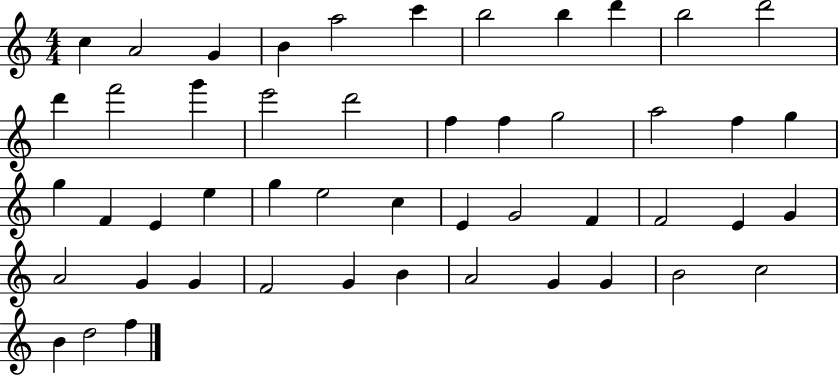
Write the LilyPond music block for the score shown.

{
  \clef treble
  \numericTimeSignature
  \time 4/4
  \key c \major
  c''4 a'2 g'4 | b'4 a''2 c'''4 | b''2 b''4 d'''4 | b''2 d'''2 | \break d'''4 f'''2 g'''4 | e'''2 d'''2 | f''4 f''4 g''2 | a''2 f''4 g''4 | \break g''4 f'4 e'4 e''4 | g''4 e''2 c''4 | e'4 g'2 f'4 | f'2 e'4 g'4 | \break a'2 g'4 g'4 | f'2 g'4 b'4 | a'2 g'4 g'4 | b'2 c''2 | \break b'4 d''2 f''4 | \bar "|."
}